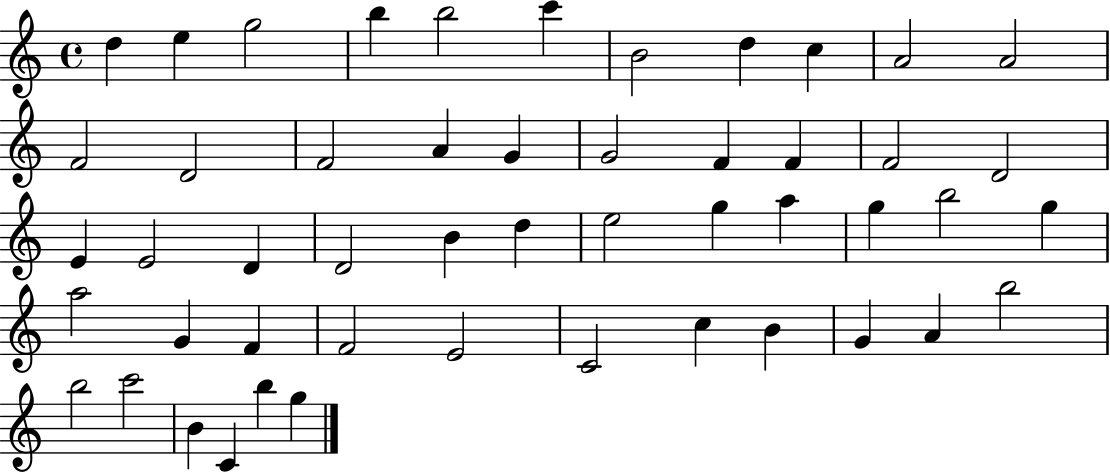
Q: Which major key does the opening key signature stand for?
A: C major